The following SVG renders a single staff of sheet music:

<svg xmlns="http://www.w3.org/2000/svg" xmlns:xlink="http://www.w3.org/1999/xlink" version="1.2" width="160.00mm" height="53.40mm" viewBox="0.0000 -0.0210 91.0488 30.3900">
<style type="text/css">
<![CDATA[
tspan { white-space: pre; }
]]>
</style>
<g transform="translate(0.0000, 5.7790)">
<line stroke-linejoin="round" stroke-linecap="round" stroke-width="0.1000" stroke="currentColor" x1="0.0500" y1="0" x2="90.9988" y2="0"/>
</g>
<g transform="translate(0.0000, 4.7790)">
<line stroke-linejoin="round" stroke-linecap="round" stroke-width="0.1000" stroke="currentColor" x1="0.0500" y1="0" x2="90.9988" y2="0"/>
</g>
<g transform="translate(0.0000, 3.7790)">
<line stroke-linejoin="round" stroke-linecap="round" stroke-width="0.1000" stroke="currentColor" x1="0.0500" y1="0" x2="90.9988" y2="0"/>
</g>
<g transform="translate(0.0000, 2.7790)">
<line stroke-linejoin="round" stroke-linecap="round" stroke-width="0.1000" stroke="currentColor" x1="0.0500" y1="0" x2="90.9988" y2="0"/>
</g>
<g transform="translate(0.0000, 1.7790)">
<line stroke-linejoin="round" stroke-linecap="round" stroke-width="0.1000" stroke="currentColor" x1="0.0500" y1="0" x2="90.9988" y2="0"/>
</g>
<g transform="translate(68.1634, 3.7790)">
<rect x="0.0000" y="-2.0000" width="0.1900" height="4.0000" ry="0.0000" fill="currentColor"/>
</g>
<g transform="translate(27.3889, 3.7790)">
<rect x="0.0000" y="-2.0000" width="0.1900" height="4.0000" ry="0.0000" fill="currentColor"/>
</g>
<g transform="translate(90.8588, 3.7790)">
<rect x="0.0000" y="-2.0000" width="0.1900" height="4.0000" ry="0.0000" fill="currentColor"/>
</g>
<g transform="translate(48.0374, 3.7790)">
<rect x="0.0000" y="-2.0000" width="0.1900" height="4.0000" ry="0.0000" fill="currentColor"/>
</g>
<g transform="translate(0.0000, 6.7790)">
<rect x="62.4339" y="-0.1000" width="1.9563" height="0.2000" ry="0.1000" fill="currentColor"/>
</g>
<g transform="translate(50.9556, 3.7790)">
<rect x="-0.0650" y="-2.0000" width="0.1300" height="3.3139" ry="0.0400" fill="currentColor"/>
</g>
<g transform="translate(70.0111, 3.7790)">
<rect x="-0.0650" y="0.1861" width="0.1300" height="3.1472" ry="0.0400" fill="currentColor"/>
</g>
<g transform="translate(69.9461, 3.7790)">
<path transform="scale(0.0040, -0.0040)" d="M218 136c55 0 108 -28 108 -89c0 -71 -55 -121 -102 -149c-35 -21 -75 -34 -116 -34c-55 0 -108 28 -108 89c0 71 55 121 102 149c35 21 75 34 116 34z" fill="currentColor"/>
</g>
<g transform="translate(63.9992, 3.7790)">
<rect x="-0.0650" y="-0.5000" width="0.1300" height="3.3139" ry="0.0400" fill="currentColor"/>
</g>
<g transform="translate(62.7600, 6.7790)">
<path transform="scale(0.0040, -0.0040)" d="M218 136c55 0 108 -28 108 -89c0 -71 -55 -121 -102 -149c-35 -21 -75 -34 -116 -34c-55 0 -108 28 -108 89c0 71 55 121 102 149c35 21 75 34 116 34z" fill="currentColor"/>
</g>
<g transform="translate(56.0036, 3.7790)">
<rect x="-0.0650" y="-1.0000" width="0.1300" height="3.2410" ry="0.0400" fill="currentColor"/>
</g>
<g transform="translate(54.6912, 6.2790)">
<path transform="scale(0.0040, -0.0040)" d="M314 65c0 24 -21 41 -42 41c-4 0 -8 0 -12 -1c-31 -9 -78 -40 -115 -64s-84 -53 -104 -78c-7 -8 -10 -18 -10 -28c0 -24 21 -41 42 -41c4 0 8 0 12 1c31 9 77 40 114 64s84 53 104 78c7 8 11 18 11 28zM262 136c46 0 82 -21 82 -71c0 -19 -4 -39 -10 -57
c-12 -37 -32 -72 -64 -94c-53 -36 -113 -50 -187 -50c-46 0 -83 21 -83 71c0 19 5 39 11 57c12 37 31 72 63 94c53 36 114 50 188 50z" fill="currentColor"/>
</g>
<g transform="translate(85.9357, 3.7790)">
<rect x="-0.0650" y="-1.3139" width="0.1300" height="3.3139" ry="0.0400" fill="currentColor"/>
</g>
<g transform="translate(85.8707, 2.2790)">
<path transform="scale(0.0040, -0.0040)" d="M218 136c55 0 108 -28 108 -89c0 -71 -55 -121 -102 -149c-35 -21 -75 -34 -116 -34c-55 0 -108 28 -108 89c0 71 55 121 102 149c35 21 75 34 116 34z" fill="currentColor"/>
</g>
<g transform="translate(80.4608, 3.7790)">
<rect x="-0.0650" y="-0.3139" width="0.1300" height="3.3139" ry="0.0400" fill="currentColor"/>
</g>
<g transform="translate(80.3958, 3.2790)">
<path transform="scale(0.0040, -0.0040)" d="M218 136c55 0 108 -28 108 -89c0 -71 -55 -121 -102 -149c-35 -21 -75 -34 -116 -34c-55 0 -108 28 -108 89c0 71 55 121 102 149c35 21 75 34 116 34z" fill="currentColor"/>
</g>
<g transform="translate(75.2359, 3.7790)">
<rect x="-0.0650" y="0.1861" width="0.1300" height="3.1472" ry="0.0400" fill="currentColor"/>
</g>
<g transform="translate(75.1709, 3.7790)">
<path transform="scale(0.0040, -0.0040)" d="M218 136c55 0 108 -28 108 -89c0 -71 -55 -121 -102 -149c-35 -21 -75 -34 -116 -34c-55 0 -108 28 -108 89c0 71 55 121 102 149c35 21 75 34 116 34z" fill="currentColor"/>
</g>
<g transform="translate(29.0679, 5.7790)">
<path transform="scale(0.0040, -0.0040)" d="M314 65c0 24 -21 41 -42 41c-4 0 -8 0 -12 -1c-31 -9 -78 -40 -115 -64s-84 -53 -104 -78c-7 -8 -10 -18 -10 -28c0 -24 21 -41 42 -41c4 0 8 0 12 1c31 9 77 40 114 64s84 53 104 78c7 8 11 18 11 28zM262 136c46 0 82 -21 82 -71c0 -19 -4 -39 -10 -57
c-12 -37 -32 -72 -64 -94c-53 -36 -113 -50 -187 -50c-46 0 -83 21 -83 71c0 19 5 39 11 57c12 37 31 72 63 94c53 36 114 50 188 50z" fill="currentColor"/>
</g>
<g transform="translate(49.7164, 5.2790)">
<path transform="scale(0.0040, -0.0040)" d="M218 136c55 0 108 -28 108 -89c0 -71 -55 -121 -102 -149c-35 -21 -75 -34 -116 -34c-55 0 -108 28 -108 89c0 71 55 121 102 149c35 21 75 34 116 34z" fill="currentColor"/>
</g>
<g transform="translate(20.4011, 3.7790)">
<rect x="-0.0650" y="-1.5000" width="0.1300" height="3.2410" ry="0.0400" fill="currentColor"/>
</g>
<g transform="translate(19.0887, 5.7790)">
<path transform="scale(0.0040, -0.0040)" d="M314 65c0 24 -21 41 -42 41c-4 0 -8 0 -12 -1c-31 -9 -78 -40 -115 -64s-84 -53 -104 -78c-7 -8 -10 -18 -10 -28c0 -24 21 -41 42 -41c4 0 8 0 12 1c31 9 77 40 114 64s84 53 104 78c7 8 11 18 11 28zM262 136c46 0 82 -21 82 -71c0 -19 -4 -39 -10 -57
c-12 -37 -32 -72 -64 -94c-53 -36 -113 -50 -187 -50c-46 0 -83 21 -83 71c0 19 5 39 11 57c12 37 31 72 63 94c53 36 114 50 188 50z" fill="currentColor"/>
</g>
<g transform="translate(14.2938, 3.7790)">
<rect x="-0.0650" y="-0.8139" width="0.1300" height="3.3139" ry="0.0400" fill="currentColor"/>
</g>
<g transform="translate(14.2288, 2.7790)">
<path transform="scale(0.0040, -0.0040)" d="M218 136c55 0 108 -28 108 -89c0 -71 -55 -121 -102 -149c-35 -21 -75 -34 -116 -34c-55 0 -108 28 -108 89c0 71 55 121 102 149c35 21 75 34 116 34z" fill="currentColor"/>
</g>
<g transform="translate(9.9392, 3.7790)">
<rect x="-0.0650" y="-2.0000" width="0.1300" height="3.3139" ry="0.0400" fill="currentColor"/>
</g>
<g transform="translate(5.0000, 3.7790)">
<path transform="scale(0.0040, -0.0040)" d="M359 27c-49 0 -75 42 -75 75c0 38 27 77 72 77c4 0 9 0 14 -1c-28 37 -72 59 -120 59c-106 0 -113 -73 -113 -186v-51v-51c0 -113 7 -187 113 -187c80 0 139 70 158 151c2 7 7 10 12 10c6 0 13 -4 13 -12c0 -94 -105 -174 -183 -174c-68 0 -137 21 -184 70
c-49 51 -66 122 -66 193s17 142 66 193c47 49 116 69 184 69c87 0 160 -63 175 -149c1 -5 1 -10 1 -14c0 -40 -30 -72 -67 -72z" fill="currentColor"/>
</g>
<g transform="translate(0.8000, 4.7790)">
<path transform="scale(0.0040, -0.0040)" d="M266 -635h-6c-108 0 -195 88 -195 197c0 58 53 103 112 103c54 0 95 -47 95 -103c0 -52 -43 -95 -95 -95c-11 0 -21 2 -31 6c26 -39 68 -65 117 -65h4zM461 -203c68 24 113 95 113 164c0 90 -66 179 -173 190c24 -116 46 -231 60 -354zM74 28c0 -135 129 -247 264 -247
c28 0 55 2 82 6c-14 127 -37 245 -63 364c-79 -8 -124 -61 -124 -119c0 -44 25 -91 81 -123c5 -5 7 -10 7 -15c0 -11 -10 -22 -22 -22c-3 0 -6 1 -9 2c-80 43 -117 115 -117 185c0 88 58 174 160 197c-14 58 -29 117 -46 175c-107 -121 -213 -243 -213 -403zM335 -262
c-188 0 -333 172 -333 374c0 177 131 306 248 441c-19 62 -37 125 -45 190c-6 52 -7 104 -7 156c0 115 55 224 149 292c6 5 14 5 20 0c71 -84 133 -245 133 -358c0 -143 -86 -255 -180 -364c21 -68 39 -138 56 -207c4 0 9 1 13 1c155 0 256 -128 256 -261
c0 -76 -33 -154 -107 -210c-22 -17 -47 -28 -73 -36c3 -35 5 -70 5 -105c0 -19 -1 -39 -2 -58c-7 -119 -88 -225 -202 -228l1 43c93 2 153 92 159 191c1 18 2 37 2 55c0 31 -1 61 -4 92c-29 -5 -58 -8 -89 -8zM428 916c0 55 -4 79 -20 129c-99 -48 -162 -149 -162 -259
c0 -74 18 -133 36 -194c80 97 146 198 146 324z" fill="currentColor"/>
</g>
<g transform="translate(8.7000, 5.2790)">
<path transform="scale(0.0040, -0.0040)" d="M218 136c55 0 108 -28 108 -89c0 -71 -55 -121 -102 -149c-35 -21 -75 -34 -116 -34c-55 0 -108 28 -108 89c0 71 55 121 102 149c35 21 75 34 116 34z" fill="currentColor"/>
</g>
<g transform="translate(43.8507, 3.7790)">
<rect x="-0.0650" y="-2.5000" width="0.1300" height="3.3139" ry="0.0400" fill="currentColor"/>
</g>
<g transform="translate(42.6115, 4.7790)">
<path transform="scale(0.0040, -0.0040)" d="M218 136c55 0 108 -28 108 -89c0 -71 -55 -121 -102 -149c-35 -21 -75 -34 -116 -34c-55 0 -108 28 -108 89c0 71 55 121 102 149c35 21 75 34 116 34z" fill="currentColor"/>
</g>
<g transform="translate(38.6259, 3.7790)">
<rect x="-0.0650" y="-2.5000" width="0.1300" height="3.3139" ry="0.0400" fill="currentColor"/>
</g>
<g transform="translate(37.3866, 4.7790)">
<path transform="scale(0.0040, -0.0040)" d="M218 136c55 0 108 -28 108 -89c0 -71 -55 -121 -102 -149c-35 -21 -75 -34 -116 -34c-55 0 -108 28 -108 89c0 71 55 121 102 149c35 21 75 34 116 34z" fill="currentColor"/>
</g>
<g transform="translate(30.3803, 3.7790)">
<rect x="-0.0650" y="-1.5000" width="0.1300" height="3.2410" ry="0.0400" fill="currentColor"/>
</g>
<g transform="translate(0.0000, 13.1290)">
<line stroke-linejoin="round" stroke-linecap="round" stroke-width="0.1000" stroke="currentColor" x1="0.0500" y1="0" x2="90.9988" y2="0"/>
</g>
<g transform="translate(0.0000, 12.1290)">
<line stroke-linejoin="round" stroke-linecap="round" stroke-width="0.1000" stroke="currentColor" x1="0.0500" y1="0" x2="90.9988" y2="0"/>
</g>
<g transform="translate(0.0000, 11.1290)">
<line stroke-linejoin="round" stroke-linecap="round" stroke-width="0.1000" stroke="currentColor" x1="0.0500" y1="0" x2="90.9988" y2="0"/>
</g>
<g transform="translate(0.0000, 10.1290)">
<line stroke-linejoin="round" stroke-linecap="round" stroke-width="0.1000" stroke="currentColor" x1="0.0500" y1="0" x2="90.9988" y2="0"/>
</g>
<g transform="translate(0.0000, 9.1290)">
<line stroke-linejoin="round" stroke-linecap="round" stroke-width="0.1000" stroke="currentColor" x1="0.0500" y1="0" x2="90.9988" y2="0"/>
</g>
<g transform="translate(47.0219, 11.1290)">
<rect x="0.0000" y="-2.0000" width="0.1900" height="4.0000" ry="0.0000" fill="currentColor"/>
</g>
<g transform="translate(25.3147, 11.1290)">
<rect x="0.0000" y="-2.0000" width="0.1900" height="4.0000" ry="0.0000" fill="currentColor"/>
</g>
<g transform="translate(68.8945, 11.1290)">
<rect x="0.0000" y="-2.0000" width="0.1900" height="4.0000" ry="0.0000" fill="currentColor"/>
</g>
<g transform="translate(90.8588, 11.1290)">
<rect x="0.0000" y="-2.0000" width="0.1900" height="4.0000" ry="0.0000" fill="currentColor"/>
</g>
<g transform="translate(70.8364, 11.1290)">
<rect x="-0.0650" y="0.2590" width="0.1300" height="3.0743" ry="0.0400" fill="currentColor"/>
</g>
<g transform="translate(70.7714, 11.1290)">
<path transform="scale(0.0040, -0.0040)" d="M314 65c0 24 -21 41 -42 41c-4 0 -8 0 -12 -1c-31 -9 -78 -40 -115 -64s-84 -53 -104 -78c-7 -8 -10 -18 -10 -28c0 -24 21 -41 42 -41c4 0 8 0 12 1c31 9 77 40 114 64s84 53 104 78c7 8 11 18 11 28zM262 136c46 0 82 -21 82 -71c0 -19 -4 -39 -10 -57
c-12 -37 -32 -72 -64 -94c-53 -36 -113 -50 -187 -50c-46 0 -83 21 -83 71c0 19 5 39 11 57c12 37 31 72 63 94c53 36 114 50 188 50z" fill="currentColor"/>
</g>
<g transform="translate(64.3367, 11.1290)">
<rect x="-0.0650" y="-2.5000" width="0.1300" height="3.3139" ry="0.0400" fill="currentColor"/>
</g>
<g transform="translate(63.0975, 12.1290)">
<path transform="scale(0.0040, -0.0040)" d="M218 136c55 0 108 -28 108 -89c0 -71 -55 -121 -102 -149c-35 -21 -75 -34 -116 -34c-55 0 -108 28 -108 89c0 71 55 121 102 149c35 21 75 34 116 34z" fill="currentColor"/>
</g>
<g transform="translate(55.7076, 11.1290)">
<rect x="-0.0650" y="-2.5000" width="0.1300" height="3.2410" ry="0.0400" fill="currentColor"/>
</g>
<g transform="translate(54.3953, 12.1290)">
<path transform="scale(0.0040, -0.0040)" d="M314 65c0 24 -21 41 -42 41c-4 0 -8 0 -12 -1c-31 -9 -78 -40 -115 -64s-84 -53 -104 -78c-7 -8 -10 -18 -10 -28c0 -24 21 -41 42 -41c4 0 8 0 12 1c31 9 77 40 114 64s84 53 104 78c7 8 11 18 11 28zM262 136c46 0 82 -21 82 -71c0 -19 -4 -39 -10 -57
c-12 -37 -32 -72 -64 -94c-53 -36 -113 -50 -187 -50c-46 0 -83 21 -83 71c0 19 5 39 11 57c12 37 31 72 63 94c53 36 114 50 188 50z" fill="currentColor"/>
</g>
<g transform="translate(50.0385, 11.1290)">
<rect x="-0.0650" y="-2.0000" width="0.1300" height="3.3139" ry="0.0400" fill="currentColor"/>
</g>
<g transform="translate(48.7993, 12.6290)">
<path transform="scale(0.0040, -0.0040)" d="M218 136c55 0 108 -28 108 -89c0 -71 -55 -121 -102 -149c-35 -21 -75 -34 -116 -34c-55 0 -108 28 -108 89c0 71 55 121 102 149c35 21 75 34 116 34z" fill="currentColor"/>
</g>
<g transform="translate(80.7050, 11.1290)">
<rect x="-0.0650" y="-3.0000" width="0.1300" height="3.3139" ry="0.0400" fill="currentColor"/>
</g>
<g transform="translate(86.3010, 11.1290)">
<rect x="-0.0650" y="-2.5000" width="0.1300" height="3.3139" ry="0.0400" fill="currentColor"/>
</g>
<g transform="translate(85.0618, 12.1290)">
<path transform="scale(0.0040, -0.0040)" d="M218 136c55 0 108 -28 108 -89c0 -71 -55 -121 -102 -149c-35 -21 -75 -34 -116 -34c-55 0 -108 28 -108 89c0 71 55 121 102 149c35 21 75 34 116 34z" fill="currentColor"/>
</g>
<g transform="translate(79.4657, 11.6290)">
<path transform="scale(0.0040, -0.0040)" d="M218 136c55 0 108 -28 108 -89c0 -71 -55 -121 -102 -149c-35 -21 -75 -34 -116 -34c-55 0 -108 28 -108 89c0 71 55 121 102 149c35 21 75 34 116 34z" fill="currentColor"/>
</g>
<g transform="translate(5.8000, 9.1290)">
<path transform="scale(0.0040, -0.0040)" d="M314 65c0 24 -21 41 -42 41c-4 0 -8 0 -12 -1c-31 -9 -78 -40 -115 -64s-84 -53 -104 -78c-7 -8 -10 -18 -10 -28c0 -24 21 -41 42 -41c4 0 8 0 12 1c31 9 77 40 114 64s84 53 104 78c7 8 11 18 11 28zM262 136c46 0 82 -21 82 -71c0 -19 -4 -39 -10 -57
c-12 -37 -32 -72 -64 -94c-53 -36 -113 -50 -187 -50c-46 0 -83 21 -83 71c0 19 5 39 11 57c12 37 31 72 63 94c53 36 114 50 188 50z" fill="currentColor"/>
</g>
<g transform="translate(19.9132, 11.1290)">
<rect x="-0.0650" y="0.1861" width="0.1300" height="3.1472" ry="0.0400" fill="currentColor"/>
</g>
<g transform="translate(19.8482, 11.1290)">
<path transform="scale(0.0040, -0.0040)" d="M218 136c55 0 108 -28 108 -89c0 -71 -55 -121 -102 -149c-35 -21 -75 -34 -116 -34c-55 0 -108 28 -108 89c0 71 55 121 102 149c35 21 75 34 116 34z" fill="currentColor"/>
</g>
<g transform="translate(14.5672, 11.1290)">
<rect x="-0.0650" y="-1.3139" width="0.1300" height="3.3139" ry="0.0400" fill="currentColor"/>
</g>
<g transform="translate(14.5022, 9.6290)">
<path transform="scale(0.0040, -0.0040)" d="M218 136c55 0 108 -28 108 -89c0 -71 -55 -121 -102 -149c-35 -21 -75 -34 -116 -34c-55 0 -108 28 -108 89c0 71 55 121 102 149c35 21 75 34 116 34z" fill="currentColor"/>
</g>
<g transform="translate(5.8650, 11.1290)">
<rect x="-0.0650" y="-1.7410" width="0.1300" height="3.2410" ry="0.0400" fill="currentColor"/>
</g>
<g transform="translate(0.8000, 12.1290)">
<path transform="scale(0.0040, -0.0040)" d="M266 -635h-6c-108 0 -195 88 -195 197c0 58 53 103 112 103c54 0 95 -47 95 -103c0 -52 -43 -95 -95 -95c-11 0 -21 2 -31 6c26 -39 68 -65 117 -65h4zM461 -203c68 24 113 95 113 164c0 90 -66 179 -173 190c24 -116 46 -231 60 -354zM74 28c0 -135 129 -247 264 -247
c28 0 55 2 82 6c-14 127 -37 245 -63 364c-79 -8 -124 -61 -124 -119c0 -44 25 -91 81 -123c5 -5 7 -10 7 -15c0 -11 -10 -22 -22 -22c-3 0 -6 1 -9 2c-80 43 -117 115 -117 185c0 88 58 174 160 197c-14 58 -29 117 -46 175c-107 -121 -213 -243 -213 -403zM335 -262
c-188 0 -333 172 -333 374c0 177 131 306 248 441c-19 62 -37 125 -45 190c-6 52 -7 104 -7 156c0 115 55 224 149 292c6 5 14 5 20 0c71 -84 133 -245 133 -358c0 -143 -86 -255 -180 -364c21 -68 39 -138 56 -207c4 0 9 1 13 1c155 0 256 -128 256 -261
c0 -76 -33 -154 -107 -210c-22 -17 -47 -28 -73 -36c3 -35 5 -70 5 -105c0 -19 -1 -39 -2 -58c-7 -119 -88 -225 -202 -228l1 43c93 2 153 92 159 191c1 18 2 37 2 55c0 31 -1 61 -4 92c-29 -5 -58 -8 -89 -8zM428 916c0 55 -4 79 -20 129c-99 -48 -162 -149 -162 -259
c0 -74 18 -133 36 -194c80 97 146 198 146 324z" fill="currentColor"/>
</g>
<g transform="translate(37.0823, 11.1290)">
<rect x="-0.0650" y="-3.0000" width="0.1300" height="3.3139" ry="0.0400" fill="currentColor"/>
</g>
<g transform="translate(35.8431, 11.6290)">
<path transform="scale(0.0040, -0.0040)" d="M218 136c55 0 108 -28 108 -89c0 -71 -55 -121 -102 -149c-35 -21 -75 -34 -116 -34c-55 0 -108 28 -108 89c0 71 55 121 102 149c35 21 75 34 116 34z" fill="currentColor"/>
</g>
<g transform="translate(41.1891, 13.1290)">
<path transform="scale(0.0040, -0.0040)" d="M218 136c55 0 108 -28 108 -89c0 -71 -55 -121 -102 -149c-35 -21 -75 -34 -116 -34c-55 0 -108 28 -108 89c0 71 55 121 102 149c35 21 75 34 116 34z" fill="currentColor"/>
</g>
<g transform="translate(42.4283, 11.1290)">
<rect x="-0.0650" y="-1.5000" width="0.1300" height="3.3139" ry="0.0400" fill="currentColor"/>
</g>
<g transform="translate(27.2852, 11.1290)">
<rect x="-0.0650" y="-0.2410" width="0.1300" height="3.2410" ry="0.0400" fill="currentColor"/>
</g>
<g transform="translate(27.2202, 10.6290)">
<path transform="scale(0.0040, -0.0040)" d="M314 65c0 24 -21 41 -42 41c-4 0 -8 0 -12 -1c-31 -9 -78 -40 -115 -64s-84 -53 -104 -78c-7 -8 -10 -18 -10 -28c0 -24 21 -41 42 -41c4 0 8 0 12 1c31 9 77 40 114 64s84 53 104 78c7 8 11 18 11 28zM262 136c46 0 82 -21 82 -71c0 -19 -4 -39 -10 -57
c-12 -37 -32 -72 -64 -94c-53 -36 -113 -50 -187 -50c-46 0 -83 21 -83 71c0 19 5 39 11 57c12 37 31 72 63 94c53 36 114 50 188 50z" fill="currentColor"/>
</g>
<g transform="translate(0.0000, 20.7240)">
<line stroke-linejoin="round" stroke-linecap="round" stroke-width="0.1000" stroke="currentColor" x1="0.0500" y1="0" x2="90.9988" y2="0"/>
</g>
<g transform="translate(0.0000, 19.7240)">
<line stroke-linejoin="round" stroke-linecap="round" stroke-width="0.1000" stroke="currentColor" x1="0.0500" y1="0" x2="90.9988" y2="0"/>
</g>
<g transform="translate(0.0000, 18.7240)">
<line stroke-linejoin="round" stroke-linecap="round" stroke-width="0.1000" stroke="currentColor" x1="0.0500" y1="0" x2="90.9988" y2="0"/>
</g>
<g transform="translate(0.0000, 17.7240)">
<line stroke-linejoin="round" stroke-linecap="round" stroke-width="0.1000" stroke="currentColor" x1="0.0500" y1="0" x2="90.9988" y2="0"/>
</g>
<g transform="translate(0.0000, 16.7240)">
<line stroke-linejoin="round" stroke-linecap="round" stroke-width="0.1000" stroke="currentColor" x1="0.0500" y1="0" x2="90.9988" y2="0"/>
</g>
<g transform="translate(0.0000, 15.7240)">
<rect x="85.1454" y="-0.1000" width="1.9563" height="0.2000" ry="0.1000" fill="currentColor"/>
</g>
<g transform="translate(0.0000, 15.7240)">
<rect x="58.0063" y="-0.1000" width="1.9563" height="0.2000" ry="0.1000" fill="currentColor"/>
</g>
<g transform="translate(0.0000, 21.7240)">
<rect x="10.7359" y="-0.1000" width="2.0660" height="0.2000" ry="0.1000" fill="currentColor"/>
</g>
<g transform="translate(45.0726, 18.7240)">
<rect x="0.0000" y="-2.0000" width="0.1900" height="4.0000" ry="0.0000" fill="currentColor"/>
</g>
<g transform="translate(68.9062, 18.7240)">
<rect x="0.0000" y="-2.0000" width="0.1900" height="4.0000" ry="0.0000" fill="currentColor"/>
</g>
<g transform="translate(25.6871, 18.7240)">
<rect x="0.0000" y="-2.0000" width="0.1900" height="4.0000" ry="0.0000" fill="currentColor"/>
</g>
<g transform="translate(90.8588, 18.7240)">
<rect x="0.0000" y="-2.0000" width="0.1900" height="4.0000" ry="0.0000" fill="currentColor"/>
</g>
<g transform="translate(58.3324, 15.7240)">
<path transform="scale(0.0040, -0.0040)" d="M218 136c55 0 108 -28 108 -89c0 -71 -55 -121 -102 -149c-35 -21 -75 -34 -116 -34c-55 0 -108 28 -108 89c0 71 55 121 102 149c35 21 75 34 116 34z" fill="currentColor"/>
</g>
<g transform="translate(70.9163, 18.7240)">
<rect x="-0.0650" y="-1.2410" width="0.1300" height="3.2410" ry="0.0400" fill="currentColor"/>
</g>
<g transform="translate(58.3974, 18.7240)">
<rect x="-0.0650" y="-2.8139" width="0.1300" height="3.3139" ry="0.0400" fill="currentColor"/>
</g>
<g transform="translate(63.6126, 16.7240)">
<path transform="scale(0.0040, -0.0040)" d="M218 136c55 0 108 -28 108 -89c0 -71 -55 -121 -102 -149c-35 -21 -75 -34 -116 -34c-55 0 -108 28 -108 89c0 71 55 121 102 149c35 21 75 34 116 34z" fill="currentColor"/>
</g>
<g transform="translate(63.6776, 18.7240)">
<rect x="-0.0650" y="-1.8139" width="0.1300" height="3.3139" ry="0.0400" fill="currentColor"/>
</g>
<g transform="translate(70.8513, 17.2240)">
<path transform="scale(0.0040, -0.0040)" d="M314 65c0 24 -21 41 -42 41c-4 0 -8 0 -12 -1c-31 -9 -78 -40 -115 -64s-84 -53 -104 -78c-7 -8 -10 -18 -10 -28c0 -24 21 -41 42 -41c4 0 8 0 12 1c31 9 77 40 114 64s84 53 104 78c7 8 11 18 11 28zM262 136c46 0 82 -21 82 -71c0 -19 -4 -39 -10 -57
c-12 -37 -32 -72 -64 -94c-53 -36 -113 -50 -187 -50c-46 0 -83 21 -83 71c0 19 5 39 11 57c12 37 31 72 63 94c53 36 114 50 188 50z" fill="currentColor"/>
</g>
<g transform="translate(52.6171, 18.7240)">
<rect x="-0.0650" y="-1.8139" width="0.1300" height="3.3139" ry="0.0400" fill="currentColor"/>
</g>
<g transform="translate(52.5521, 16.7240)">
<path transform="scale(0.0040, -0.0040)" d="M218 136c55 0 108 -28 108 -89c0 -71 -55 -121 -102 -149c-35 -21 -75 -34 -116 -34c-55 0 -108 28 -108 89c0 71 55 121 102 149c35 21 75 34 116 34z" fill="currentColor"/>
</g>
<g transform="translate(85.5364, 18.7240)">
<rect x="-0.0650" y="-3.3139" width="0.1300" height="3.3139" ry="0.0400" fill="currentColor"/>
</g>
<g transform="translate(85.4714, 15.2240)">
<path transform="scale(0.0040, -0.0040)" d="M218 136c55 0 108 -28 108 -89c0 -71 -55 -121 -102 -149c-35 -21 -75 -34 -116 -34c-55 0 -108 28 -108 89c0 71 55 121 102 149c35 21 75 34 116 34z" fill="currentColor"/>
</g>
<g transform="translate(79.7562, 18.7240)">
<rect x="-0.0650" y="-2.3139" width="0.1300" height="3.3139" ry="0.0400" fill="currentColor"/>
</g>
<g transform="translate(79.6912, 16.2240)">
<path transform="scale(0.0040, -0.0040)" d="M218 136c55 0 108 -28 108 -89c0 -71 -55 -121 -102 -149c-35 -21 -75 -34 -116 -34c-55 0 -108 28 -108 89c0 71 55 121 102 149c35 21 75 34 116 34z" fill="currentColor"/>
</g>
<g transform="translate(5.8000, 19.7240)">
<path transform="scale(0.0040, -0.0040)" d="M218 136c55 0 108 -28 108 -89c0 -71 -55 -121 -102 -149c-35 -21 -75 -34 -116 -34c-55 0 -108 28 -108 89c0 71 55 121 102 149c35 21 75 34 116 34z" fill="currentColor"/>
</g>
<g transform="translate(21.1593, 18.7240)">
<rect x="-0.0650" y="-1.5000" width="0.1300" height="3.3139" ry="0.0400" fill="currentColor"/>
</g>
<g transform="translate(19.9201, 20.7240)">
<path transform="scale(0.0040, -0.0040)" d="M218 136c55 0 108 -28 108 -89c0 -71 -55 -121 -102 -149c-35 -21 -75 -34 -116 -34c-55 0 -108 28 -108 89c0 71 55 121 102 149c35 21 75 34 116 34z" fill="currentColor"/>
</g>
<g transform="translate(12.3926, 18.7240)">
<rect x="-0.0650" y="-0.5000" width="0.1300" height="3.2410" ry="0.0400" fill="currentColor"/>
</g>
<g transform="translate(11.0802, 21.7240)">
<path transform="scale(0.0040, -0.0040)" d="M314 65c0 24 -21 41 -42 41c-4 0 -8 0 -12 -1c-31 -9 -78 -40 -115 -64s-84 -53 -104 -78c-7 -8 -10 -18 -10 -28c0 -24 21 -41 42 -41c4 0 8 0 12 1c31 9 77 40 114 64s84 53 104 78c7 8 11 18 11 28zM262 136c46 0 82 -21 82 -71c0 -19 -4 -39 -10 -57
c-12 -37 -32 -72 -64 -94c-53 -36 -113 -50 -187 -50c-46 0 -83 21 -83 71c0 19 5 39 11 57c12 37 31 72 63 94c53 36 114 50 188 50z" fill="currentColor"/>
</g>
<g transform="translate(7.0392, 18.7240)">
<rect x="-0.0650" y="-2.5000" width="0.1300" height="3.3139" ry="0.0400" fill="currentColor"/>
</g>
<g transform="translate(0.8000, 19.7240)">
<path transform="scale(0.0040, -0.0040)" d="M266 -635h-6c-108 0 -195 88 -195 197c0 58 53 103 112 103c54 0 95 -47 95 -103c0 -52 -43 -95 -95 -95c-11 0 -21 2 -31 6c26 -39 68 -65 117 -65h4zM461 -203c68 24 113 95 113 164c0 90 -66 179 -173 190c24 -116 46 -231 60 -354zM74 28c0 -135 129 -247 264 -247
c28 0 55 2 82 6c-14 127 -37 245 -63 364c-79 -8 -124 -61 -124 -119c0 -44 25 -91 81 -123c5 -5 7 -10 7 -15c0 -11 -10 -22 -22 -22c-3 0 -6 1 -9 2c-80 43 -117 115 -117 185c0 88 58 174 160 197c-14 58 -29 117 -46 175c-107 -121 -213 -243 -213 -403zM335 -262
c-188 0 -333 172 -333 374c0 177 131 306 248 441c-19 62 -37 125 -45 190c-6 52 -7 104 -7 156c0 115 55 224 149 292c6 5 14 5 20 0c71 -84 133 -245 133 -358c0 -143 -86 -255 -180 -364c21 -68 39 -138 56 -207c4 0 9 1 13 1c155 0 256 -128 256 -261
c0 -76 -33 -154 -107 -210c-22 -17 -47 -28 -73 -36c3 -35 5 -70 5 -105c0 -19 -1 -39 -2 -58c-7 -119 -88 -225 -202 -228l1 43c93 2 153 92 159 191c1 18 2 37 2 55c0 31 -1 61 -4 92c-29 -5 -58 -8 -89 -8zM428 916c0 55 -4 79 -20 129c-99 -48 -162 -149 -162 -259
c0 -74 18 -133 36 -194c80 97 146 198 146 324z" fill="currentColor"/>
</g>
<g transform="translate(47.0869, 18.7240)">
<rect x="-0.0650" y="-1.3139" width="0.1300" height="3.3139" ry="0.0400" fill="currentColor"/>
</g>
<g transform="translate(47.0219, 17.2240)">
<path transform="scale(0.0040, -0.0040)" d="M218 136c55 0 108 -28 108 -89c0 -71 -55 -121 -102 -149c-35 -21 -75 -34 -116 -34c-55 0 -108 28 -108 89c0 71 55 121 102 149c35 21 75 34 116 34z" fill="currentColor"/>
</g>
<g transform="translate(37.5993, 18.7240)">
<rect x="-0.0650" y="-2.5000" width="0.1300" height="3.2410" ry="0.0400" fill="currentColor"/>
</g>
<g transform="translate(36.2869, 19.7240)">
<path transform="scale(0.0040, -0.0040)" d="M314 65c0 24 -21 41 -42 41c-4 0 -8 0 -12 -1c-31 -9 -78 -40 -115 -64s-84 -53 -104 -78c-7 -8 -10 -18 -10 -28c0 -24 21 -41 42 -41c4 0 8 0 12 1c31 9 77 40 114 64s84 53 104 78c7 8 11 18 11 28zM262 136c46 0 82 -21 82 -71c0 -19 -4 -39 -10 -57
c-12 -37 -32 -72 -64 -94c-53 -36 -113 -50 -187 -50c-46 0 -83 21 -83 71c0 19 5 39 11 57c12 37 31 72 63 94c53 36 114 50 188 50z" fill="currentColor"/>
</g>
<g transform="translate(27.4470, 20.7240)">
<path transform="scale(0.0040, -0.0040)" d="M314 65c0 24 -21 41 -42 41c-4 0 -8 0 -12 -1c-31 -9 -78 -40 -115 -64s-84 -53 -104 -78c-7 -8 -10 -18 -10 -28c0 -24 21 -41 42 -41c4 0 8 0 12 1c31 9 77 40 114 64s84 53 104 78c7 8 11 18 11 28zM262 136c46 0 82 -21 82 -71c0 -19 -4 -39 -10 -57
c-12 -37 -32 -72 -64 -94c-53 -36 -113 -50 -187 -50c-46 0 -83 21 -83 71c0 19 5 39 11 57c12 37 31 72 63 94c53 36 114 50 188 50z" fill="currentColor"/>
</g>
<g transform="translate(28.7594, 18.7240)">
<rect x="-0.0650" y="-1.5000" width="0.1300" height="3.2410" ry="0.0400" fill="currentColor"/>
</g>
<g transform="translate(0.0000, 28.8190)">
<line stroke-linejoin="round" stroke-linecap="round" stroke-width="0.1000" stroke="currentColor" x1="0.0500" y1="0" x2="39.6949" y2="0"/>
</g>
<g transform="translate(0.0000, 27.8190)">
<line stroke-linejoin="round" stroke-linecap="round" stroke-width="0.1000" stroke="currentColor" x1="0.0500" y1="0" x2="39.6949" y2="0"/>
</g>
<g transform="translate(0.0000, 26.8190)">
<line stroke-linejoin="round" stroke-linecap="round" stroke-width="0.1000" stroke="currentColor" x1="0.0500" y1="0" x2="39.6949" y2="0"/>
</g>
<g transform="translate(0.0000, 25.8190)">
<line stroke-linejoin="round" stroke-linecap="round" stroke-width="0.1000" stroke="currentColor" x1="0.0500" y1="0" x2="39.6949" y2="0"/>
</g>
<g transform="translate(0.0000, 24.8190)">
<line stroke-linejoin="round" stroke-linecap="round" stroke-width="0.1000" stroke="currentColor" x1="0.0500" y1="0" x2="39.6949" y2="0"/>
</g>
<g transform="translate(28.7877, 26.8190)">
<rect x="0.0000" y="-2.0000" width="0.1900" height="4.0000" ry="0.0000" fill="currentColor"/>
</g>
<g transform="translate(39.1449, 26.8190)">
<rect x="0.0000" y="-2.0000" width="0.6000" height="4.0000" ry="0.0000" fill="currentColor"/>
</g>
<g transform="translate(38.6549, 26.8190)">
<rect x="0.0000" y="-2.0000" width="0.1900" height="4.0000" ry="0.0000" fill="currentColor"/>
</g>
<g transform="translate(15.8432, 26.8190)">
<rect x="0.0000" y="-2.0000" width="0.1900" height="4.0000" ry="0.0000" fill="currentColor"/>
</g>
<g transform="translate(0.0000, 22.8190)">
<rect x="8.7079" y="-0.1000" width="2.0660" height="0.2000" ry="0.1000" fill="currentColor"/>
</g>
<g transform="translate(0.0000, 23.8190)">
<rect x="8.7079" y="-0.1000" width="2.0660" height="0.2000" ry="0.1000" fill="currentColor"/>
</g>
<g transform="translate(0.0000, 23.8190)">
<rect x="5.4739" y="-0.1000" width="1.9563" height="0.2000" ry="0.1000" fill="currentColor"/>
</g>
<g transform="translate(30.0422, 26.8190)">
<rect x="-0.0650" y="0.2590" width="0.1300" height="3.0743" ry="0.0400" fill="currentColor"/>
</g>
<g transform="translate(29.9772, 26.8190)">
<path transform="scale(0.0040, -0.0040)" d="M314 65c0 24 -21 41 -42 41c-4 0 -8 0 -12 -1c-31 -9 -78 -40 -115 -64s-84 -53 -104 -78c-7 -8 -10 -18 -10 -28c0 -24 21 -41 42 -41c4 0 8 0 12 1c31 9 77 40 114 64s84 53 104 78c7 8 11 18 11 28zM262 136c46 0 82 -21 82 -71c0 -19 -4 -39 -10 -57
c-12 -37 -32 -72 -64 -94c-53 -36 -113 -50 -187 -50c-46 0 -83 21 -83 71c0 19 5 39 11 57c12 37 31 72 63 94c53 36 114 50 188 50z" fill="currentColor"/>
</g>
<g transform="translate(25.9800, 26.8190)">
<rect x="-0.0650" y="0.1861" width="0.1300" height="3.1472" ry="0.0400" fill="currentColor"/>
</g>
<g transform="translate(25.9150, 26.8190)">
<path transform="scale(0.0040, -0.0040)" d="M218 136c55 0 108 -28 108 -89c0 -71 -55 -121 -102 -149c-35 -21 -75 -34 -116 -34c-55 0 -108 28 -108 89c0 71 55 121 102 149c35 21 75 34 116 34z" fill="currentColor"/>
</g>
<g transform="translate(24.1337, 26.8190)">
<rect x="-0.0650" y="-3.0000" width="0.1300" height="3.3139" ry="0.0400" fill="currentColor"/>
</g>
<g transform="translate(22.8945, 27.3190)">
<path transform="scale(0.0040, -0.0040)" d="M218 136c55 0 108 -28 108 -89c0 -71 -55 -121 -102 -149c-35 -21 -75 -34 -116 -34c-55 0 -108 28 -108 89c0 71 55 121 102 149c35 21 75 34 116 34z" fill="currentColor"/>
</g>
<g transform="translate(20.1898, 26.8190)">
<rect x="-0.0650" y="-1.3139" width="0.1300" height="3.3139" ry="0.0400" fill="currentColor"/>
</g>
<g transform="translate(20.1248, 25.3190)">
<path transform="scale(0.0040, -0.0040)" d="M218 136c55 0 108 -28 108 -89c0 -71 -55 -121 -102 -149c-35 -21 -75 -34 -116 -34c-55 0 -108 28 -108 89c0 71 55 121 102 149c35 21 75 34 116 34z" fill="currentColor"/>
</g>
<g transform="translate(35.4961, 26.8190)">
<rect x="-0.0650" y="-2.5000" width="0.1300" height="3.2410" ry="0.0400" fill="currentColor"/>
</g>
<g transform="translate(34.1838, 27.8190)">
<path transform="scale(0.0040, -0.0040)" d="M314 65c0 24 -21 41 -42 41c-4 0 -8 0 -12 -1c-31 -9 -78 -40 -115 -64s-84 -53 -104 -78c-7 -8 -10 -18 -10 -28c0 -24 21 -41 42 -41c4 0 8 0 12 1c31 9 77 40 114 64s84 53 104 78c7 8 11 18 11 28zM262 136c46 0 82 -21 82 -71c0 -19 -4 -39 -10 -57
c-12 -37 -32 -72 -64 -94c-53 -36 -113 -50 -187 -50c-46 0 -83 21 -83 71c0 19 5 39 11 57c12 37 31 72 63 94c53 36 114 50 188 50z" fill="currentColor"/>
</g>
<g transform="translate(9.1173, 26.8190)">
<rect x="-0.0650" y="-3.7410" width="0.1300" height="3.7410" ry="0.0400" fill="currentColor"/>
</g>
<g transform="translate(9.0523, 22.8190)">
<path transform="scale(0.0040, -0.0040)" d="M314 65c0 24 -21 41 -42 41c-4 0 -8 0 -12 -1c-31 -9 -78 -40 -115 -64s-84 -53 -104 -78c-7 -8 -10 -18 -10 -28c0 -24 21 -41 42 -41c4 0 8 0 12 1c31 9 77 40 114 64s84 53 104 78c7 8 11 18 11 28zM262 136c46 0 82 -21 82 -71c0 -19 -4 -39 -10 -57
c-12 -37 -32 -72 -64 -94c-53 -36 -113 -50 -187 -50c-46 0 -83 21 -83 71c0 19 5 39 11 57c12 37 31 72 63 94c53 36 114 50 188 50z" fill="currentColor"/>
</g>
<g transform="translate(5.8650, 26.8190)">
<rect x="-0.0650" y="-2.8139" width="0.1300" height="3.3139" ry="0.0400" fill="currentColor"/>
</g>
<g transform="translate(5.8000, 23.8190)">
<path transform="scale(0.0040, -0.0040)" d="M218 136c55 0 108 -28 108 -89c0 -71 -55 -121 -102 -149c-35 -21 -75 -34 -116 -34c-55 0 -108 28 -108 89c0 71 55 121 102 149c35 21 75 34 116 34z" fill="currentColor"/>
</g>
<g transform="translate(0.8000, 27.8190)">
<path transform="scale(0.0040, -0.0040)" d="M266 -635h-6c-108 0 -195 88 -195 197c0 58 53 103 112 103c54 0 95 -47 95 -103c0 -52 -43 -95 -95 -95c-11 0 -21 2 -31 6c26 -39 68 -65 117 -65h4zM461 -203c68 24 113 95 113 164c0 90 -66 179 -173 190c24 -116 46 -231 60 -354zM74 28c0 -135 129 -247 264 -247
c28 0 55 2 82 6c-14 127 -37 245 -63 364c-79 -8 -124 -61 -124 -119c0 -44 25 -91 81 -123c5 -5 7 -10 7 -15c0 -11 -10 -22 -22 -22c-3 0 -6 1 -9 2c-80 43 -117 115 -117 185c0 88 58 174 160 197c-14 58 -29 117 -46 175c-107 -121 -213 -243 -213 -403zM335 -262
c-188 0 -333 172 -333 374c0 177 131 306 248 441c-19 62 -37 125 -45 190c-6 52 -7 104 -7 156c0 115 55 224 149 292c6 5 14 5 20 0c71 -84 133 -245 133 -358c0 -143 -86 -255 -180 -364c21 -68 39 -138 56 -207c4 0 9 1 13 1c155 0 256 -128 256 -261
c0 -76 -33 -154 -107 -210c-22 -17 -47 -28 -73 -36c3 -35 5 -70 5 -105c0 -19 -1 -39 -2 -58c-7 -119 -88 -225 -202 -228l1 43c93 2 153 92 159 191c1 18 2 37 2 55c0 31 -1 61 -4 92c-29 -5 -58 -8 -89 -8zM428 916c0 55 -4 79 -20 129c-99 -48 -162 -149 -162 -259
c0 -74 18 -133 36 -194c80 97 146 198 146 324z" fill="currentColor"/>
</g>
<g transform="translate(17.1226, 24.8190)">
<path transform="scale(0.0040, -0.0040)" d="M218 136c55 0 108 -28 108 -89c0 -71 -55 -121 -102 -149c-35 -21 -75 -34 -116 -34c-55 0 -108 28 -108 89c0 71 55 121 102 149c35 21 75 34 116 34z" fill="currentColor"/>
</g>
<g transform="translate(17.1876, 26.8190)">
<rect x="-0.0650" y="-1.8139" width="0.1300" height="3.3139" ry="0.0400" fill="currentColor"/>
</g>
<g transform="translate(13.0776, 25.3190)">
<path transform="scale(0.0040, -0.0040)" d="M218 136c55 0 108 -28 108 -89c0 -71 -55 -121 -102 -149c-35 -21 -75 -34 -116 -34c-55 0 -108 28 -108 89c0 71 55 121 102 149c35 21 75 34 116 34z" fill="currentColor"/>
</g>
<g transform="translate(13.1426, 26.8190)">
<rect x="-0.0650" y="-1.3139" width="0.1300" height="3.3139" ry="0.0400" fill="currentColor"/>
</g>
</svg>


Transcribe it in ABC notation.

X:1
T:
M:C
L:1/8
K:C
F2 d2 E4 | E4 G2 G2 | F2 D4 C2 | B2 B2 c2 e2 |
f4 e2 B2 | c4 A2 E2 | F2 G4 G2 | B4 A2 G2 |
G2 C4 E2 | E4 G4 | e2 f2 a2 f2 | e4 g2 b2 |
a2 c'4 e2 | f2 e2 A2 B2 | B4 G4 |]